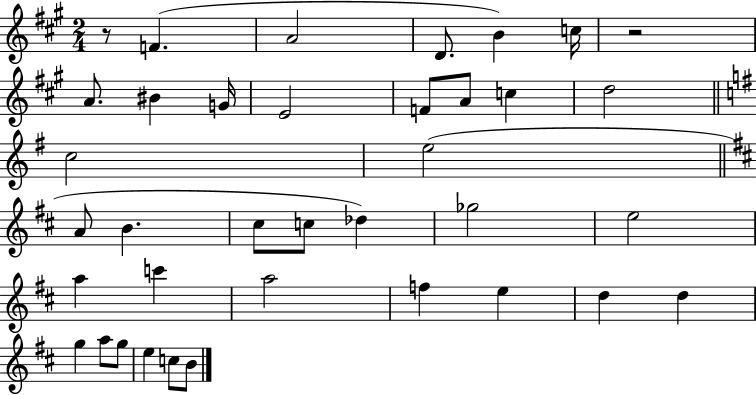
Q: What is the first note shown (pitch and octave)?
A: F4